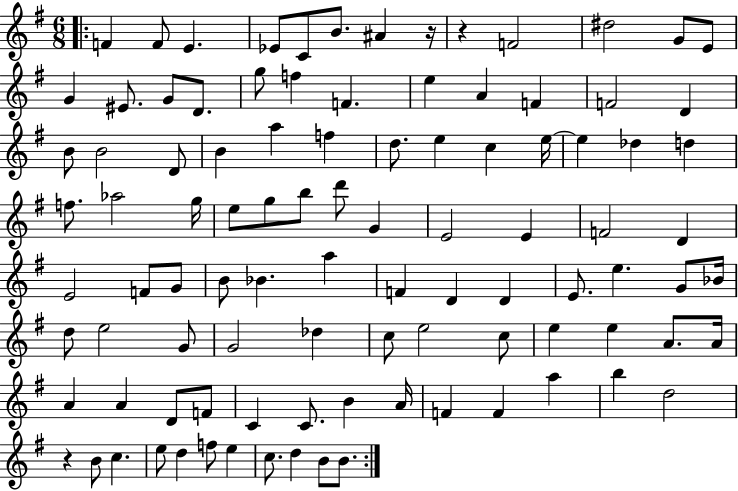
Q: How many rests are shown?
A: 3